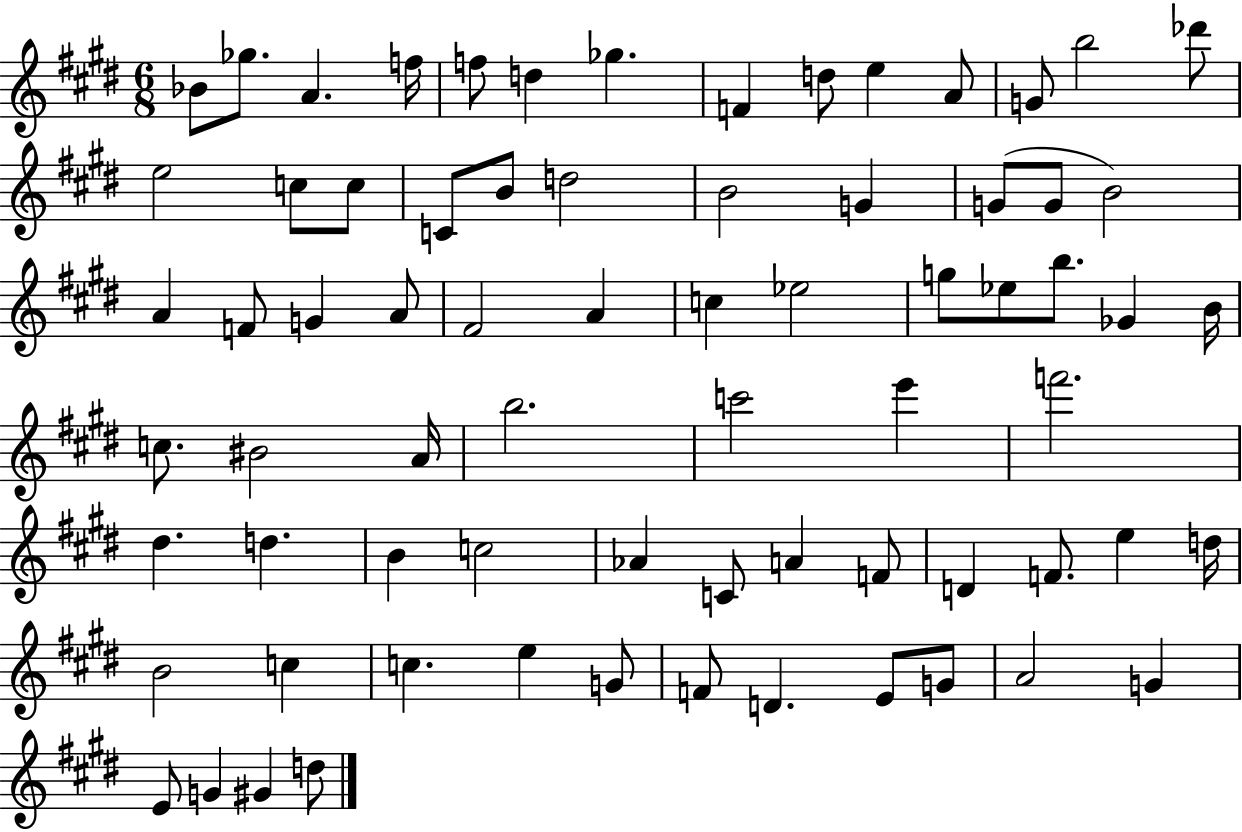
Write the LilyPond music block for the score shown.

{
  \clef treble
  \numericTimeSignature
  \time 6/8
  \key e \major
  bes'8 ges''8. a'4. f''16 | f''8 d''4 ges''4. | f'4 d''8 e''4 a'8 | g'8 b''2 des'''8 | \break e''2 c''8 c''8 | c'8 b'8 d''2 | b'2 g'4 | g'8( g'8 b'2) | \break a'4 f'8 g'4 a'8 | fis'2 a'4 | c''4 ees''2 | g''8 ees''8 b''8. ges'4 b'16 | \break c''8. bis'2 a'16 | b''2. | c'''2 e'''4 | f'''2. | \break dis''4. d''4. | b'4 c''2 | aes'4 c'8 a'4 f'8 | d'4 f'8. e''4 d''16 | \break b'2 c''4 | c''4. e''4 g'8 | f'8 d'4. e'8 g'8 | a'2 g'4 | \break e'8 g'4 gis'4 d''8 | \bar "|."
}